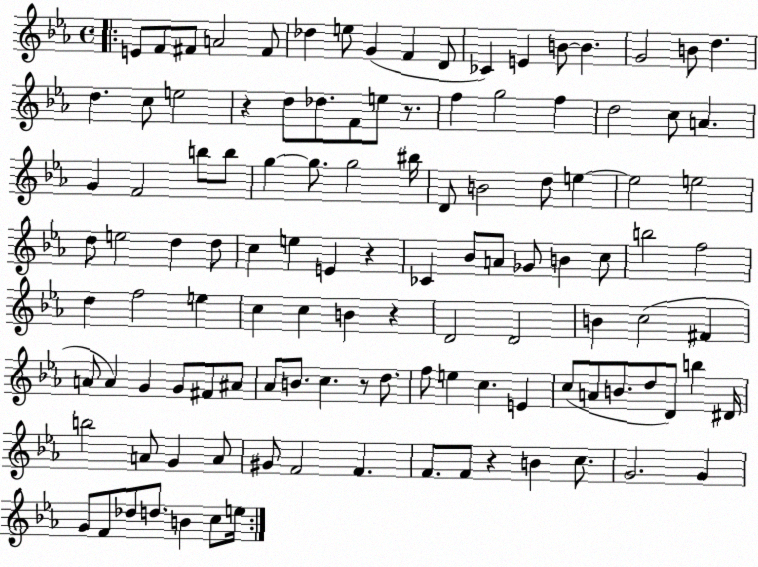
X:1
T:
M:C
L:1/8
K:Eb
|: =E F ^F =A4 ^F | _d2 =e (G2 F2 =D | _C2) =E2 =B- =B3 | G4 =B d3 |
d3 c =e4 | z2 d _d3/2 F =e z3/2 | f2 g4 f2 | d4 c =A3 |
G2 F4 =b =b | g2- g3/2 g4 ^b/2 | D =B4 d =e2- | =e4 =e4 |
d =e4 d2 d | c2 =e2 =E2 z2 | _C2 B =A _G =B2 =c | =b4 f4 |
d2 f4 =e2 | c2 c2 =B2 z2 | D4 D4 | =B2 (c4 ^F2 |
=A =A2) G2 G ^F ^A | A =B3/2 c3 z d3/2 | f =e2 c3 =E2 | (c =A =B3/2 d D) =b2 ^D/2 |
=b4 =A G2 =A | ^G F4 F3 | F3/2 F z2 =B2 c3/2 | G6 G2 |
G F _d =d3/2 =B2 c =e/2 :|